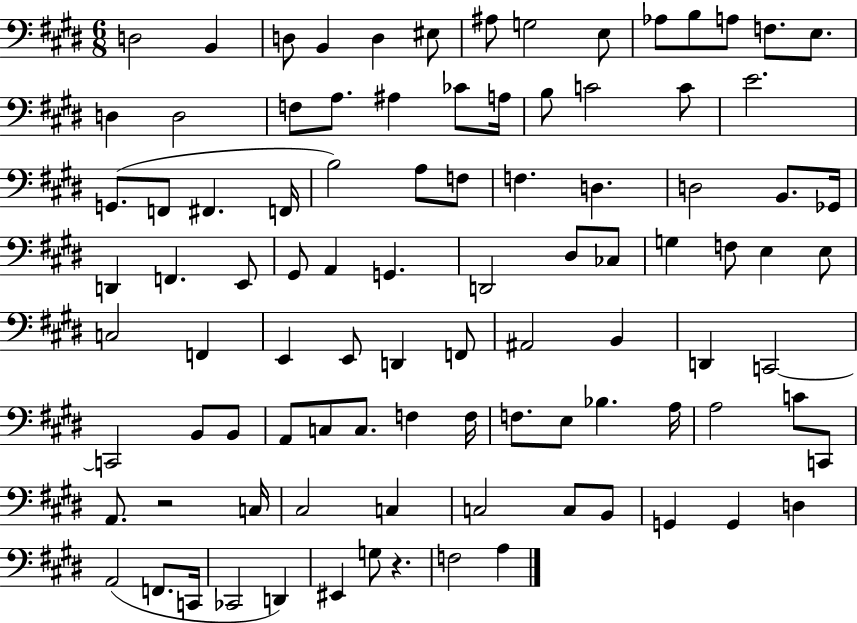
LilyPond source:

{
  \clef bass
  \numericTimeSignature
  \time 6/8
  \key e \major
  d2 b,4 | d8 b,4 d4 eis8 | ais8 g2 e8 | aes8 b8 a8 f8. e8. | \break d4 d2 | f8 a8. ais4 ces'8 a16 | b8 c'2 c'8 | e'2. | \break g,8.( f,8 fis,4. f,16 | b2) a8 f8 | f4. d4. | d2 b,8. ges,16 | \break d,4 f,4. e,8 | gis,8 a,4 g,4. | d,2 dis8 ces8 | g4 f8 e4 e8 | \break c2 f,4 | e,4 e,8 d,4 f,8 | ais,2 b,4 | d,4 c,2~ | \break c,2 b,8 b,8 | a,8 c8 c8. f4 f16 | f8. e8 bes4. a16 | a2 c'8 c,8 | \break a,8. r2 c16 | cis2 c4 | c2 c8 b,8 | g,4 g,4 d4 | \break a,2( f,8. c,16 | ces,2 d,4) | eis,4 g8 r4. | f2 a4 | \break \bar "|."
}